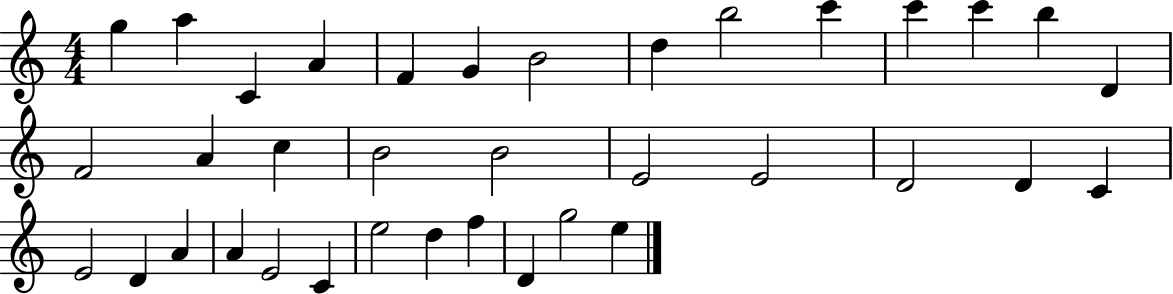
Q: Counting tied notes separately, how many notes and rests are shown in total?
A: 36